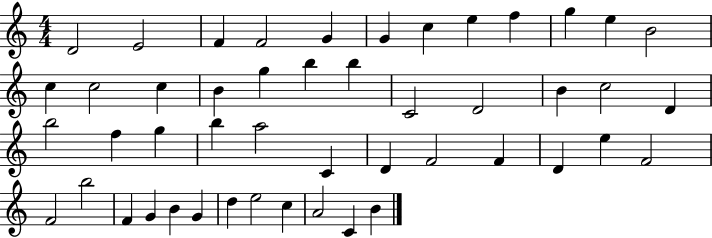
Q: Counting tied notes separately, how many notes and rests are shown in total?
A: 48